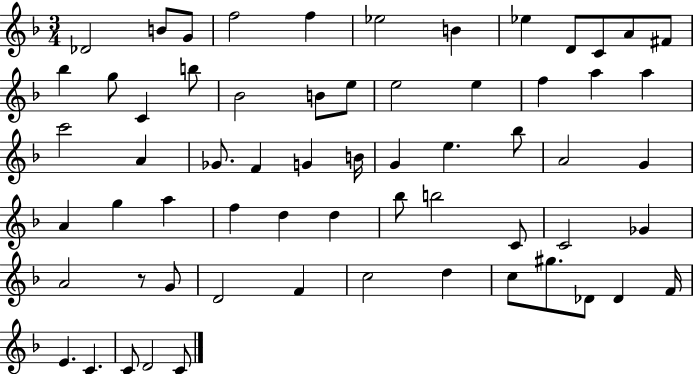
Db4/h B4/e G4/e F5/h F5/q Eb5/h B4/q Eb5/q D4/e C4/e A4/e F#4/e Bb5/q G5/e C4/q B5/e Bb4/h B4/e E5/e E5/h E5/q F5/q A5/q A5/q C6/h A4/q Gb4/e. F4/q G4/q B4/s G4/q E5/q. Bb5/e A4/h G4/q A4/q G5/q A5/q F5/q D5/q D5/q Bb5/e B5/h C4/e C4/h Gb4/q A4/h R/e G4/e D4/h F4/q C5/h D5/q C5/e G#5/e. Db4/e Db4/q F4/s E4/q. C4/q. C4/e D4/h C4/e